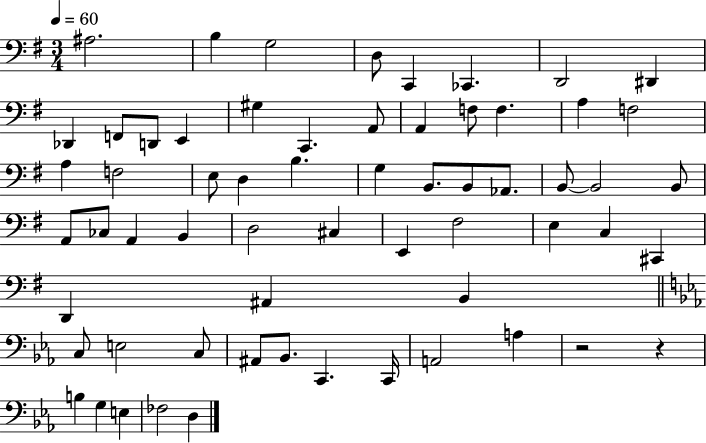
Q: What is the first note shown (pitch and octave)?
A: A#3